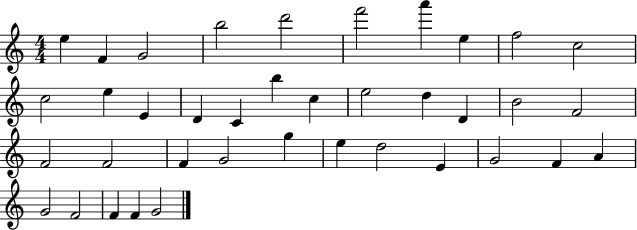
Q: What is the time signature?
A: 4/4